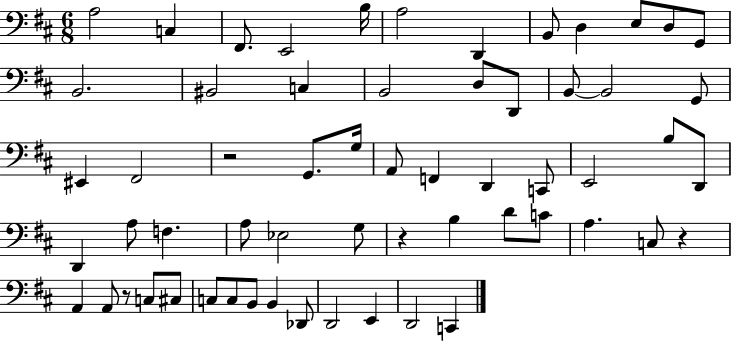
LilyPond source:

{
  \clef bass
  \numericTimeSignature
  \time 6/8
  \key d \major
  a2 c4 | fis,8. e,2 b16 | a2 d,4 | b,8 d4 e8 d8 g,8 | \break b,2. | bis,2 c4 | b,2 d8 d,8 | b,8~ b,2 g,8 | \break eis,4 fis,2 | r2 g,8. g16 | a,8 f,4 d,4 c,8 | e,2 b8 d,8 | \break d,4 a8 f4. | a8 ees2 g8 | r4 b4 d'8 c'8 | a4. c8 r4 | \break a,4 a,8 r8 c8 cis8 | c8 c8 b,8 b,4 des,8 | d,2 e,4 | d,2 c,4 | \break \bar "|."
}